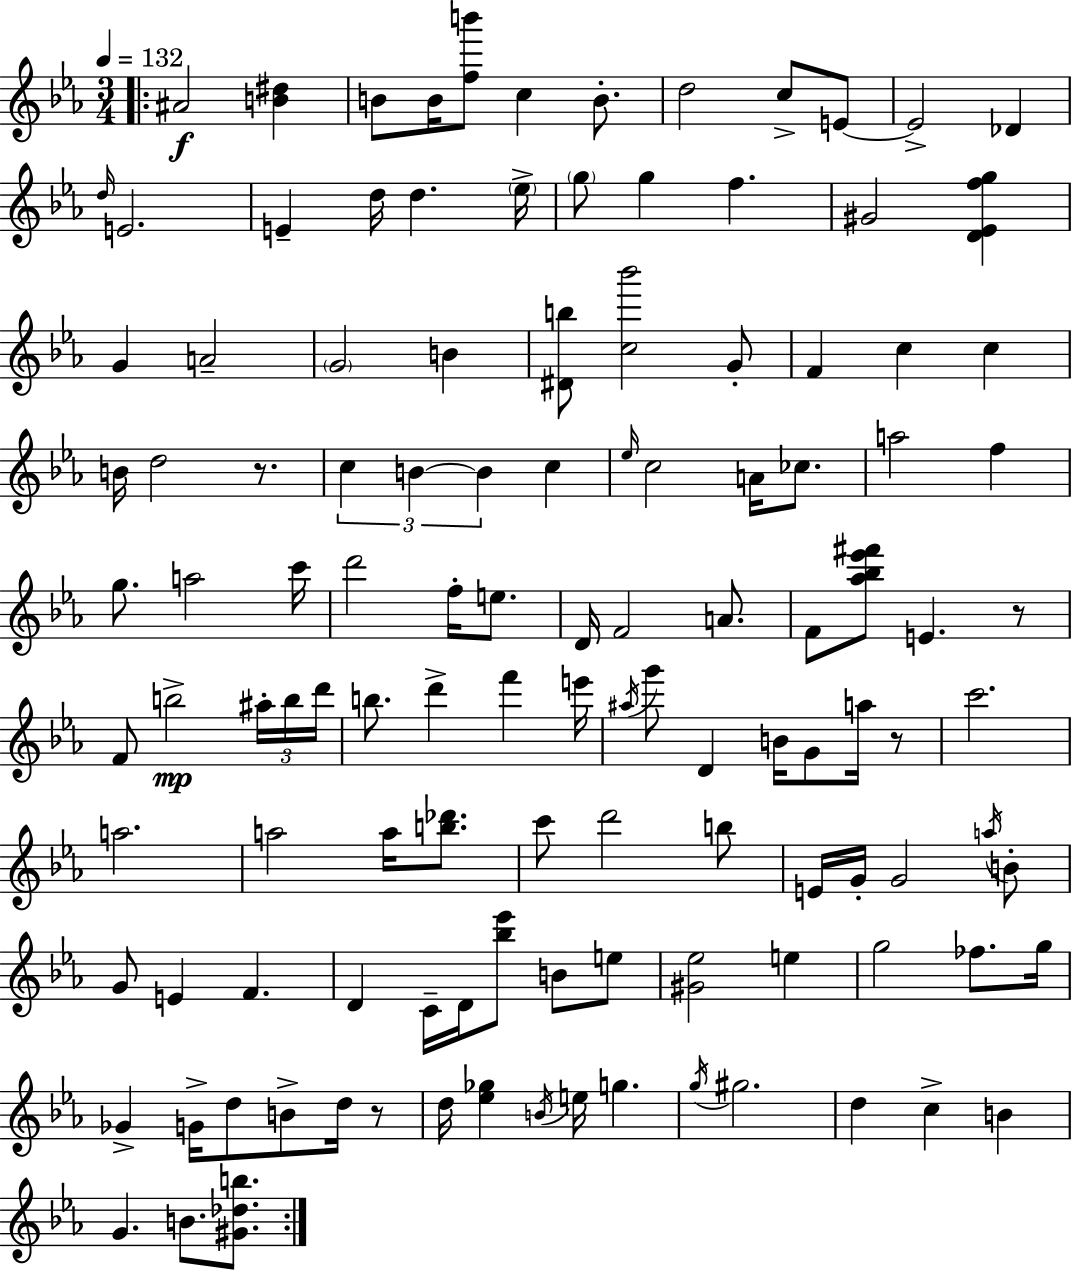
{
  \clef treble
  \numericTimeSignature
  \time 3/4
  \key c \minor
  \tempo 4 = 132
  \repeat volta 2 { \bar ".|:" ais'2\f <b' dis''>4 | b'8 b'16 <f'' b'''>8 c''4 b'8.-. | d''2 c''8-> e'8~ | e'2-> des'4 | \break \grace { d''16 } e'2. | e'4-- d''16 d''4. \parenthesize ees''16-> | \parenthesize g''8 g''4 f''4. | gis'2 <d' ees' f'' g''>4 | \break g'4 a'2-- | \parenthesize g'2 b'4 | <dis' b''>8 <c'' bes'''>2 g'8-. | f'4 c''4 c''4 | \break b'16 d''2 r8. | \tuplet 3/2 { c''4 b'4~ b'4 } c''4 | \grace { ees''16 } c''2 a'16 ces''8. | a''2 f''4 | \break g''8. a''2 c'''16 | d'''2 f''16-. e''8. | d'16 f'2 a'8. | f'8 <aes'' bes'' ees''' fis'''>8 e'4. r8 | \break f'8 b''2->\mp \tuplet 3/2 { ais''16-. b''16 d'''16 } | b''8. d'''4-> f'''4 e'''16 | \acciaccatura { ais''16 } g'''8 d'4 b'16 g'8 a''16 r8 | c'''2. | \break a''2. | a''2 a''16 <b'' des'''>8. | c'''8 d'''2 b''8 | e'16 g'16-. g'2 \acciaccatura { a''16 } b'8-. | \break g'8 e'4 f'4. | d'4 c'16-- d'16 <bes'' ees'''>8 b'8 e''8 | <gis' ees''>2 e''4 | g''2 fes''8. g''16 | \break ges'4-> g'16-> d''8 b'8-> d''16 r8 | d''16 <ees'' ges''>4 \acciaccatura { b'16 } e''16 g''4. | \acciaccatura { g''16 } gis''2. | d''4 c''4-> b'4 | \break g'4. b'8. <gis' des'' b''>8. | }
}